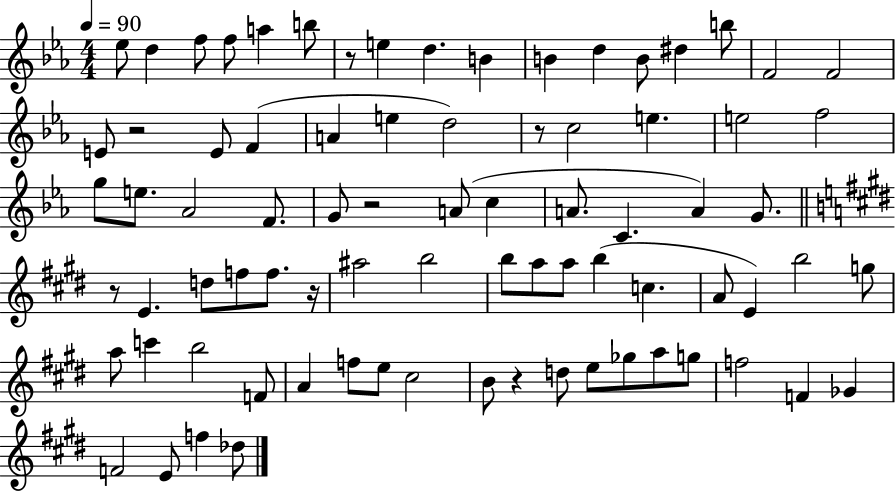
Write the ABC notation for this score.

X:1
T:
M:4/4
L:1/8
Q:1/4=90
K:Eb
e d2 f f =a2 =b | z =e2 d3 =B2 | =B2 d2 =B ^d2 =b | F4 F4 |
=E z4 =E (F2 | =A2 =e2 d4) | z c4 =e3 | =e4 f4 |
g =e3/2 A4 F3/2 | G z4 (=A c2 | =A3/2 C3 =A2) G3/2 ||
K:E
z E3 =d =f =f3/2 z/2 | ^a4 b4 | b a a (b2 =c3 | A E2) b4 =g |
a =c'2 b4 =F | A2 =f e c4 | B z2 =d e _g a =g | =f4 =F2 _G2 |
=F4 E =f2 _d |]